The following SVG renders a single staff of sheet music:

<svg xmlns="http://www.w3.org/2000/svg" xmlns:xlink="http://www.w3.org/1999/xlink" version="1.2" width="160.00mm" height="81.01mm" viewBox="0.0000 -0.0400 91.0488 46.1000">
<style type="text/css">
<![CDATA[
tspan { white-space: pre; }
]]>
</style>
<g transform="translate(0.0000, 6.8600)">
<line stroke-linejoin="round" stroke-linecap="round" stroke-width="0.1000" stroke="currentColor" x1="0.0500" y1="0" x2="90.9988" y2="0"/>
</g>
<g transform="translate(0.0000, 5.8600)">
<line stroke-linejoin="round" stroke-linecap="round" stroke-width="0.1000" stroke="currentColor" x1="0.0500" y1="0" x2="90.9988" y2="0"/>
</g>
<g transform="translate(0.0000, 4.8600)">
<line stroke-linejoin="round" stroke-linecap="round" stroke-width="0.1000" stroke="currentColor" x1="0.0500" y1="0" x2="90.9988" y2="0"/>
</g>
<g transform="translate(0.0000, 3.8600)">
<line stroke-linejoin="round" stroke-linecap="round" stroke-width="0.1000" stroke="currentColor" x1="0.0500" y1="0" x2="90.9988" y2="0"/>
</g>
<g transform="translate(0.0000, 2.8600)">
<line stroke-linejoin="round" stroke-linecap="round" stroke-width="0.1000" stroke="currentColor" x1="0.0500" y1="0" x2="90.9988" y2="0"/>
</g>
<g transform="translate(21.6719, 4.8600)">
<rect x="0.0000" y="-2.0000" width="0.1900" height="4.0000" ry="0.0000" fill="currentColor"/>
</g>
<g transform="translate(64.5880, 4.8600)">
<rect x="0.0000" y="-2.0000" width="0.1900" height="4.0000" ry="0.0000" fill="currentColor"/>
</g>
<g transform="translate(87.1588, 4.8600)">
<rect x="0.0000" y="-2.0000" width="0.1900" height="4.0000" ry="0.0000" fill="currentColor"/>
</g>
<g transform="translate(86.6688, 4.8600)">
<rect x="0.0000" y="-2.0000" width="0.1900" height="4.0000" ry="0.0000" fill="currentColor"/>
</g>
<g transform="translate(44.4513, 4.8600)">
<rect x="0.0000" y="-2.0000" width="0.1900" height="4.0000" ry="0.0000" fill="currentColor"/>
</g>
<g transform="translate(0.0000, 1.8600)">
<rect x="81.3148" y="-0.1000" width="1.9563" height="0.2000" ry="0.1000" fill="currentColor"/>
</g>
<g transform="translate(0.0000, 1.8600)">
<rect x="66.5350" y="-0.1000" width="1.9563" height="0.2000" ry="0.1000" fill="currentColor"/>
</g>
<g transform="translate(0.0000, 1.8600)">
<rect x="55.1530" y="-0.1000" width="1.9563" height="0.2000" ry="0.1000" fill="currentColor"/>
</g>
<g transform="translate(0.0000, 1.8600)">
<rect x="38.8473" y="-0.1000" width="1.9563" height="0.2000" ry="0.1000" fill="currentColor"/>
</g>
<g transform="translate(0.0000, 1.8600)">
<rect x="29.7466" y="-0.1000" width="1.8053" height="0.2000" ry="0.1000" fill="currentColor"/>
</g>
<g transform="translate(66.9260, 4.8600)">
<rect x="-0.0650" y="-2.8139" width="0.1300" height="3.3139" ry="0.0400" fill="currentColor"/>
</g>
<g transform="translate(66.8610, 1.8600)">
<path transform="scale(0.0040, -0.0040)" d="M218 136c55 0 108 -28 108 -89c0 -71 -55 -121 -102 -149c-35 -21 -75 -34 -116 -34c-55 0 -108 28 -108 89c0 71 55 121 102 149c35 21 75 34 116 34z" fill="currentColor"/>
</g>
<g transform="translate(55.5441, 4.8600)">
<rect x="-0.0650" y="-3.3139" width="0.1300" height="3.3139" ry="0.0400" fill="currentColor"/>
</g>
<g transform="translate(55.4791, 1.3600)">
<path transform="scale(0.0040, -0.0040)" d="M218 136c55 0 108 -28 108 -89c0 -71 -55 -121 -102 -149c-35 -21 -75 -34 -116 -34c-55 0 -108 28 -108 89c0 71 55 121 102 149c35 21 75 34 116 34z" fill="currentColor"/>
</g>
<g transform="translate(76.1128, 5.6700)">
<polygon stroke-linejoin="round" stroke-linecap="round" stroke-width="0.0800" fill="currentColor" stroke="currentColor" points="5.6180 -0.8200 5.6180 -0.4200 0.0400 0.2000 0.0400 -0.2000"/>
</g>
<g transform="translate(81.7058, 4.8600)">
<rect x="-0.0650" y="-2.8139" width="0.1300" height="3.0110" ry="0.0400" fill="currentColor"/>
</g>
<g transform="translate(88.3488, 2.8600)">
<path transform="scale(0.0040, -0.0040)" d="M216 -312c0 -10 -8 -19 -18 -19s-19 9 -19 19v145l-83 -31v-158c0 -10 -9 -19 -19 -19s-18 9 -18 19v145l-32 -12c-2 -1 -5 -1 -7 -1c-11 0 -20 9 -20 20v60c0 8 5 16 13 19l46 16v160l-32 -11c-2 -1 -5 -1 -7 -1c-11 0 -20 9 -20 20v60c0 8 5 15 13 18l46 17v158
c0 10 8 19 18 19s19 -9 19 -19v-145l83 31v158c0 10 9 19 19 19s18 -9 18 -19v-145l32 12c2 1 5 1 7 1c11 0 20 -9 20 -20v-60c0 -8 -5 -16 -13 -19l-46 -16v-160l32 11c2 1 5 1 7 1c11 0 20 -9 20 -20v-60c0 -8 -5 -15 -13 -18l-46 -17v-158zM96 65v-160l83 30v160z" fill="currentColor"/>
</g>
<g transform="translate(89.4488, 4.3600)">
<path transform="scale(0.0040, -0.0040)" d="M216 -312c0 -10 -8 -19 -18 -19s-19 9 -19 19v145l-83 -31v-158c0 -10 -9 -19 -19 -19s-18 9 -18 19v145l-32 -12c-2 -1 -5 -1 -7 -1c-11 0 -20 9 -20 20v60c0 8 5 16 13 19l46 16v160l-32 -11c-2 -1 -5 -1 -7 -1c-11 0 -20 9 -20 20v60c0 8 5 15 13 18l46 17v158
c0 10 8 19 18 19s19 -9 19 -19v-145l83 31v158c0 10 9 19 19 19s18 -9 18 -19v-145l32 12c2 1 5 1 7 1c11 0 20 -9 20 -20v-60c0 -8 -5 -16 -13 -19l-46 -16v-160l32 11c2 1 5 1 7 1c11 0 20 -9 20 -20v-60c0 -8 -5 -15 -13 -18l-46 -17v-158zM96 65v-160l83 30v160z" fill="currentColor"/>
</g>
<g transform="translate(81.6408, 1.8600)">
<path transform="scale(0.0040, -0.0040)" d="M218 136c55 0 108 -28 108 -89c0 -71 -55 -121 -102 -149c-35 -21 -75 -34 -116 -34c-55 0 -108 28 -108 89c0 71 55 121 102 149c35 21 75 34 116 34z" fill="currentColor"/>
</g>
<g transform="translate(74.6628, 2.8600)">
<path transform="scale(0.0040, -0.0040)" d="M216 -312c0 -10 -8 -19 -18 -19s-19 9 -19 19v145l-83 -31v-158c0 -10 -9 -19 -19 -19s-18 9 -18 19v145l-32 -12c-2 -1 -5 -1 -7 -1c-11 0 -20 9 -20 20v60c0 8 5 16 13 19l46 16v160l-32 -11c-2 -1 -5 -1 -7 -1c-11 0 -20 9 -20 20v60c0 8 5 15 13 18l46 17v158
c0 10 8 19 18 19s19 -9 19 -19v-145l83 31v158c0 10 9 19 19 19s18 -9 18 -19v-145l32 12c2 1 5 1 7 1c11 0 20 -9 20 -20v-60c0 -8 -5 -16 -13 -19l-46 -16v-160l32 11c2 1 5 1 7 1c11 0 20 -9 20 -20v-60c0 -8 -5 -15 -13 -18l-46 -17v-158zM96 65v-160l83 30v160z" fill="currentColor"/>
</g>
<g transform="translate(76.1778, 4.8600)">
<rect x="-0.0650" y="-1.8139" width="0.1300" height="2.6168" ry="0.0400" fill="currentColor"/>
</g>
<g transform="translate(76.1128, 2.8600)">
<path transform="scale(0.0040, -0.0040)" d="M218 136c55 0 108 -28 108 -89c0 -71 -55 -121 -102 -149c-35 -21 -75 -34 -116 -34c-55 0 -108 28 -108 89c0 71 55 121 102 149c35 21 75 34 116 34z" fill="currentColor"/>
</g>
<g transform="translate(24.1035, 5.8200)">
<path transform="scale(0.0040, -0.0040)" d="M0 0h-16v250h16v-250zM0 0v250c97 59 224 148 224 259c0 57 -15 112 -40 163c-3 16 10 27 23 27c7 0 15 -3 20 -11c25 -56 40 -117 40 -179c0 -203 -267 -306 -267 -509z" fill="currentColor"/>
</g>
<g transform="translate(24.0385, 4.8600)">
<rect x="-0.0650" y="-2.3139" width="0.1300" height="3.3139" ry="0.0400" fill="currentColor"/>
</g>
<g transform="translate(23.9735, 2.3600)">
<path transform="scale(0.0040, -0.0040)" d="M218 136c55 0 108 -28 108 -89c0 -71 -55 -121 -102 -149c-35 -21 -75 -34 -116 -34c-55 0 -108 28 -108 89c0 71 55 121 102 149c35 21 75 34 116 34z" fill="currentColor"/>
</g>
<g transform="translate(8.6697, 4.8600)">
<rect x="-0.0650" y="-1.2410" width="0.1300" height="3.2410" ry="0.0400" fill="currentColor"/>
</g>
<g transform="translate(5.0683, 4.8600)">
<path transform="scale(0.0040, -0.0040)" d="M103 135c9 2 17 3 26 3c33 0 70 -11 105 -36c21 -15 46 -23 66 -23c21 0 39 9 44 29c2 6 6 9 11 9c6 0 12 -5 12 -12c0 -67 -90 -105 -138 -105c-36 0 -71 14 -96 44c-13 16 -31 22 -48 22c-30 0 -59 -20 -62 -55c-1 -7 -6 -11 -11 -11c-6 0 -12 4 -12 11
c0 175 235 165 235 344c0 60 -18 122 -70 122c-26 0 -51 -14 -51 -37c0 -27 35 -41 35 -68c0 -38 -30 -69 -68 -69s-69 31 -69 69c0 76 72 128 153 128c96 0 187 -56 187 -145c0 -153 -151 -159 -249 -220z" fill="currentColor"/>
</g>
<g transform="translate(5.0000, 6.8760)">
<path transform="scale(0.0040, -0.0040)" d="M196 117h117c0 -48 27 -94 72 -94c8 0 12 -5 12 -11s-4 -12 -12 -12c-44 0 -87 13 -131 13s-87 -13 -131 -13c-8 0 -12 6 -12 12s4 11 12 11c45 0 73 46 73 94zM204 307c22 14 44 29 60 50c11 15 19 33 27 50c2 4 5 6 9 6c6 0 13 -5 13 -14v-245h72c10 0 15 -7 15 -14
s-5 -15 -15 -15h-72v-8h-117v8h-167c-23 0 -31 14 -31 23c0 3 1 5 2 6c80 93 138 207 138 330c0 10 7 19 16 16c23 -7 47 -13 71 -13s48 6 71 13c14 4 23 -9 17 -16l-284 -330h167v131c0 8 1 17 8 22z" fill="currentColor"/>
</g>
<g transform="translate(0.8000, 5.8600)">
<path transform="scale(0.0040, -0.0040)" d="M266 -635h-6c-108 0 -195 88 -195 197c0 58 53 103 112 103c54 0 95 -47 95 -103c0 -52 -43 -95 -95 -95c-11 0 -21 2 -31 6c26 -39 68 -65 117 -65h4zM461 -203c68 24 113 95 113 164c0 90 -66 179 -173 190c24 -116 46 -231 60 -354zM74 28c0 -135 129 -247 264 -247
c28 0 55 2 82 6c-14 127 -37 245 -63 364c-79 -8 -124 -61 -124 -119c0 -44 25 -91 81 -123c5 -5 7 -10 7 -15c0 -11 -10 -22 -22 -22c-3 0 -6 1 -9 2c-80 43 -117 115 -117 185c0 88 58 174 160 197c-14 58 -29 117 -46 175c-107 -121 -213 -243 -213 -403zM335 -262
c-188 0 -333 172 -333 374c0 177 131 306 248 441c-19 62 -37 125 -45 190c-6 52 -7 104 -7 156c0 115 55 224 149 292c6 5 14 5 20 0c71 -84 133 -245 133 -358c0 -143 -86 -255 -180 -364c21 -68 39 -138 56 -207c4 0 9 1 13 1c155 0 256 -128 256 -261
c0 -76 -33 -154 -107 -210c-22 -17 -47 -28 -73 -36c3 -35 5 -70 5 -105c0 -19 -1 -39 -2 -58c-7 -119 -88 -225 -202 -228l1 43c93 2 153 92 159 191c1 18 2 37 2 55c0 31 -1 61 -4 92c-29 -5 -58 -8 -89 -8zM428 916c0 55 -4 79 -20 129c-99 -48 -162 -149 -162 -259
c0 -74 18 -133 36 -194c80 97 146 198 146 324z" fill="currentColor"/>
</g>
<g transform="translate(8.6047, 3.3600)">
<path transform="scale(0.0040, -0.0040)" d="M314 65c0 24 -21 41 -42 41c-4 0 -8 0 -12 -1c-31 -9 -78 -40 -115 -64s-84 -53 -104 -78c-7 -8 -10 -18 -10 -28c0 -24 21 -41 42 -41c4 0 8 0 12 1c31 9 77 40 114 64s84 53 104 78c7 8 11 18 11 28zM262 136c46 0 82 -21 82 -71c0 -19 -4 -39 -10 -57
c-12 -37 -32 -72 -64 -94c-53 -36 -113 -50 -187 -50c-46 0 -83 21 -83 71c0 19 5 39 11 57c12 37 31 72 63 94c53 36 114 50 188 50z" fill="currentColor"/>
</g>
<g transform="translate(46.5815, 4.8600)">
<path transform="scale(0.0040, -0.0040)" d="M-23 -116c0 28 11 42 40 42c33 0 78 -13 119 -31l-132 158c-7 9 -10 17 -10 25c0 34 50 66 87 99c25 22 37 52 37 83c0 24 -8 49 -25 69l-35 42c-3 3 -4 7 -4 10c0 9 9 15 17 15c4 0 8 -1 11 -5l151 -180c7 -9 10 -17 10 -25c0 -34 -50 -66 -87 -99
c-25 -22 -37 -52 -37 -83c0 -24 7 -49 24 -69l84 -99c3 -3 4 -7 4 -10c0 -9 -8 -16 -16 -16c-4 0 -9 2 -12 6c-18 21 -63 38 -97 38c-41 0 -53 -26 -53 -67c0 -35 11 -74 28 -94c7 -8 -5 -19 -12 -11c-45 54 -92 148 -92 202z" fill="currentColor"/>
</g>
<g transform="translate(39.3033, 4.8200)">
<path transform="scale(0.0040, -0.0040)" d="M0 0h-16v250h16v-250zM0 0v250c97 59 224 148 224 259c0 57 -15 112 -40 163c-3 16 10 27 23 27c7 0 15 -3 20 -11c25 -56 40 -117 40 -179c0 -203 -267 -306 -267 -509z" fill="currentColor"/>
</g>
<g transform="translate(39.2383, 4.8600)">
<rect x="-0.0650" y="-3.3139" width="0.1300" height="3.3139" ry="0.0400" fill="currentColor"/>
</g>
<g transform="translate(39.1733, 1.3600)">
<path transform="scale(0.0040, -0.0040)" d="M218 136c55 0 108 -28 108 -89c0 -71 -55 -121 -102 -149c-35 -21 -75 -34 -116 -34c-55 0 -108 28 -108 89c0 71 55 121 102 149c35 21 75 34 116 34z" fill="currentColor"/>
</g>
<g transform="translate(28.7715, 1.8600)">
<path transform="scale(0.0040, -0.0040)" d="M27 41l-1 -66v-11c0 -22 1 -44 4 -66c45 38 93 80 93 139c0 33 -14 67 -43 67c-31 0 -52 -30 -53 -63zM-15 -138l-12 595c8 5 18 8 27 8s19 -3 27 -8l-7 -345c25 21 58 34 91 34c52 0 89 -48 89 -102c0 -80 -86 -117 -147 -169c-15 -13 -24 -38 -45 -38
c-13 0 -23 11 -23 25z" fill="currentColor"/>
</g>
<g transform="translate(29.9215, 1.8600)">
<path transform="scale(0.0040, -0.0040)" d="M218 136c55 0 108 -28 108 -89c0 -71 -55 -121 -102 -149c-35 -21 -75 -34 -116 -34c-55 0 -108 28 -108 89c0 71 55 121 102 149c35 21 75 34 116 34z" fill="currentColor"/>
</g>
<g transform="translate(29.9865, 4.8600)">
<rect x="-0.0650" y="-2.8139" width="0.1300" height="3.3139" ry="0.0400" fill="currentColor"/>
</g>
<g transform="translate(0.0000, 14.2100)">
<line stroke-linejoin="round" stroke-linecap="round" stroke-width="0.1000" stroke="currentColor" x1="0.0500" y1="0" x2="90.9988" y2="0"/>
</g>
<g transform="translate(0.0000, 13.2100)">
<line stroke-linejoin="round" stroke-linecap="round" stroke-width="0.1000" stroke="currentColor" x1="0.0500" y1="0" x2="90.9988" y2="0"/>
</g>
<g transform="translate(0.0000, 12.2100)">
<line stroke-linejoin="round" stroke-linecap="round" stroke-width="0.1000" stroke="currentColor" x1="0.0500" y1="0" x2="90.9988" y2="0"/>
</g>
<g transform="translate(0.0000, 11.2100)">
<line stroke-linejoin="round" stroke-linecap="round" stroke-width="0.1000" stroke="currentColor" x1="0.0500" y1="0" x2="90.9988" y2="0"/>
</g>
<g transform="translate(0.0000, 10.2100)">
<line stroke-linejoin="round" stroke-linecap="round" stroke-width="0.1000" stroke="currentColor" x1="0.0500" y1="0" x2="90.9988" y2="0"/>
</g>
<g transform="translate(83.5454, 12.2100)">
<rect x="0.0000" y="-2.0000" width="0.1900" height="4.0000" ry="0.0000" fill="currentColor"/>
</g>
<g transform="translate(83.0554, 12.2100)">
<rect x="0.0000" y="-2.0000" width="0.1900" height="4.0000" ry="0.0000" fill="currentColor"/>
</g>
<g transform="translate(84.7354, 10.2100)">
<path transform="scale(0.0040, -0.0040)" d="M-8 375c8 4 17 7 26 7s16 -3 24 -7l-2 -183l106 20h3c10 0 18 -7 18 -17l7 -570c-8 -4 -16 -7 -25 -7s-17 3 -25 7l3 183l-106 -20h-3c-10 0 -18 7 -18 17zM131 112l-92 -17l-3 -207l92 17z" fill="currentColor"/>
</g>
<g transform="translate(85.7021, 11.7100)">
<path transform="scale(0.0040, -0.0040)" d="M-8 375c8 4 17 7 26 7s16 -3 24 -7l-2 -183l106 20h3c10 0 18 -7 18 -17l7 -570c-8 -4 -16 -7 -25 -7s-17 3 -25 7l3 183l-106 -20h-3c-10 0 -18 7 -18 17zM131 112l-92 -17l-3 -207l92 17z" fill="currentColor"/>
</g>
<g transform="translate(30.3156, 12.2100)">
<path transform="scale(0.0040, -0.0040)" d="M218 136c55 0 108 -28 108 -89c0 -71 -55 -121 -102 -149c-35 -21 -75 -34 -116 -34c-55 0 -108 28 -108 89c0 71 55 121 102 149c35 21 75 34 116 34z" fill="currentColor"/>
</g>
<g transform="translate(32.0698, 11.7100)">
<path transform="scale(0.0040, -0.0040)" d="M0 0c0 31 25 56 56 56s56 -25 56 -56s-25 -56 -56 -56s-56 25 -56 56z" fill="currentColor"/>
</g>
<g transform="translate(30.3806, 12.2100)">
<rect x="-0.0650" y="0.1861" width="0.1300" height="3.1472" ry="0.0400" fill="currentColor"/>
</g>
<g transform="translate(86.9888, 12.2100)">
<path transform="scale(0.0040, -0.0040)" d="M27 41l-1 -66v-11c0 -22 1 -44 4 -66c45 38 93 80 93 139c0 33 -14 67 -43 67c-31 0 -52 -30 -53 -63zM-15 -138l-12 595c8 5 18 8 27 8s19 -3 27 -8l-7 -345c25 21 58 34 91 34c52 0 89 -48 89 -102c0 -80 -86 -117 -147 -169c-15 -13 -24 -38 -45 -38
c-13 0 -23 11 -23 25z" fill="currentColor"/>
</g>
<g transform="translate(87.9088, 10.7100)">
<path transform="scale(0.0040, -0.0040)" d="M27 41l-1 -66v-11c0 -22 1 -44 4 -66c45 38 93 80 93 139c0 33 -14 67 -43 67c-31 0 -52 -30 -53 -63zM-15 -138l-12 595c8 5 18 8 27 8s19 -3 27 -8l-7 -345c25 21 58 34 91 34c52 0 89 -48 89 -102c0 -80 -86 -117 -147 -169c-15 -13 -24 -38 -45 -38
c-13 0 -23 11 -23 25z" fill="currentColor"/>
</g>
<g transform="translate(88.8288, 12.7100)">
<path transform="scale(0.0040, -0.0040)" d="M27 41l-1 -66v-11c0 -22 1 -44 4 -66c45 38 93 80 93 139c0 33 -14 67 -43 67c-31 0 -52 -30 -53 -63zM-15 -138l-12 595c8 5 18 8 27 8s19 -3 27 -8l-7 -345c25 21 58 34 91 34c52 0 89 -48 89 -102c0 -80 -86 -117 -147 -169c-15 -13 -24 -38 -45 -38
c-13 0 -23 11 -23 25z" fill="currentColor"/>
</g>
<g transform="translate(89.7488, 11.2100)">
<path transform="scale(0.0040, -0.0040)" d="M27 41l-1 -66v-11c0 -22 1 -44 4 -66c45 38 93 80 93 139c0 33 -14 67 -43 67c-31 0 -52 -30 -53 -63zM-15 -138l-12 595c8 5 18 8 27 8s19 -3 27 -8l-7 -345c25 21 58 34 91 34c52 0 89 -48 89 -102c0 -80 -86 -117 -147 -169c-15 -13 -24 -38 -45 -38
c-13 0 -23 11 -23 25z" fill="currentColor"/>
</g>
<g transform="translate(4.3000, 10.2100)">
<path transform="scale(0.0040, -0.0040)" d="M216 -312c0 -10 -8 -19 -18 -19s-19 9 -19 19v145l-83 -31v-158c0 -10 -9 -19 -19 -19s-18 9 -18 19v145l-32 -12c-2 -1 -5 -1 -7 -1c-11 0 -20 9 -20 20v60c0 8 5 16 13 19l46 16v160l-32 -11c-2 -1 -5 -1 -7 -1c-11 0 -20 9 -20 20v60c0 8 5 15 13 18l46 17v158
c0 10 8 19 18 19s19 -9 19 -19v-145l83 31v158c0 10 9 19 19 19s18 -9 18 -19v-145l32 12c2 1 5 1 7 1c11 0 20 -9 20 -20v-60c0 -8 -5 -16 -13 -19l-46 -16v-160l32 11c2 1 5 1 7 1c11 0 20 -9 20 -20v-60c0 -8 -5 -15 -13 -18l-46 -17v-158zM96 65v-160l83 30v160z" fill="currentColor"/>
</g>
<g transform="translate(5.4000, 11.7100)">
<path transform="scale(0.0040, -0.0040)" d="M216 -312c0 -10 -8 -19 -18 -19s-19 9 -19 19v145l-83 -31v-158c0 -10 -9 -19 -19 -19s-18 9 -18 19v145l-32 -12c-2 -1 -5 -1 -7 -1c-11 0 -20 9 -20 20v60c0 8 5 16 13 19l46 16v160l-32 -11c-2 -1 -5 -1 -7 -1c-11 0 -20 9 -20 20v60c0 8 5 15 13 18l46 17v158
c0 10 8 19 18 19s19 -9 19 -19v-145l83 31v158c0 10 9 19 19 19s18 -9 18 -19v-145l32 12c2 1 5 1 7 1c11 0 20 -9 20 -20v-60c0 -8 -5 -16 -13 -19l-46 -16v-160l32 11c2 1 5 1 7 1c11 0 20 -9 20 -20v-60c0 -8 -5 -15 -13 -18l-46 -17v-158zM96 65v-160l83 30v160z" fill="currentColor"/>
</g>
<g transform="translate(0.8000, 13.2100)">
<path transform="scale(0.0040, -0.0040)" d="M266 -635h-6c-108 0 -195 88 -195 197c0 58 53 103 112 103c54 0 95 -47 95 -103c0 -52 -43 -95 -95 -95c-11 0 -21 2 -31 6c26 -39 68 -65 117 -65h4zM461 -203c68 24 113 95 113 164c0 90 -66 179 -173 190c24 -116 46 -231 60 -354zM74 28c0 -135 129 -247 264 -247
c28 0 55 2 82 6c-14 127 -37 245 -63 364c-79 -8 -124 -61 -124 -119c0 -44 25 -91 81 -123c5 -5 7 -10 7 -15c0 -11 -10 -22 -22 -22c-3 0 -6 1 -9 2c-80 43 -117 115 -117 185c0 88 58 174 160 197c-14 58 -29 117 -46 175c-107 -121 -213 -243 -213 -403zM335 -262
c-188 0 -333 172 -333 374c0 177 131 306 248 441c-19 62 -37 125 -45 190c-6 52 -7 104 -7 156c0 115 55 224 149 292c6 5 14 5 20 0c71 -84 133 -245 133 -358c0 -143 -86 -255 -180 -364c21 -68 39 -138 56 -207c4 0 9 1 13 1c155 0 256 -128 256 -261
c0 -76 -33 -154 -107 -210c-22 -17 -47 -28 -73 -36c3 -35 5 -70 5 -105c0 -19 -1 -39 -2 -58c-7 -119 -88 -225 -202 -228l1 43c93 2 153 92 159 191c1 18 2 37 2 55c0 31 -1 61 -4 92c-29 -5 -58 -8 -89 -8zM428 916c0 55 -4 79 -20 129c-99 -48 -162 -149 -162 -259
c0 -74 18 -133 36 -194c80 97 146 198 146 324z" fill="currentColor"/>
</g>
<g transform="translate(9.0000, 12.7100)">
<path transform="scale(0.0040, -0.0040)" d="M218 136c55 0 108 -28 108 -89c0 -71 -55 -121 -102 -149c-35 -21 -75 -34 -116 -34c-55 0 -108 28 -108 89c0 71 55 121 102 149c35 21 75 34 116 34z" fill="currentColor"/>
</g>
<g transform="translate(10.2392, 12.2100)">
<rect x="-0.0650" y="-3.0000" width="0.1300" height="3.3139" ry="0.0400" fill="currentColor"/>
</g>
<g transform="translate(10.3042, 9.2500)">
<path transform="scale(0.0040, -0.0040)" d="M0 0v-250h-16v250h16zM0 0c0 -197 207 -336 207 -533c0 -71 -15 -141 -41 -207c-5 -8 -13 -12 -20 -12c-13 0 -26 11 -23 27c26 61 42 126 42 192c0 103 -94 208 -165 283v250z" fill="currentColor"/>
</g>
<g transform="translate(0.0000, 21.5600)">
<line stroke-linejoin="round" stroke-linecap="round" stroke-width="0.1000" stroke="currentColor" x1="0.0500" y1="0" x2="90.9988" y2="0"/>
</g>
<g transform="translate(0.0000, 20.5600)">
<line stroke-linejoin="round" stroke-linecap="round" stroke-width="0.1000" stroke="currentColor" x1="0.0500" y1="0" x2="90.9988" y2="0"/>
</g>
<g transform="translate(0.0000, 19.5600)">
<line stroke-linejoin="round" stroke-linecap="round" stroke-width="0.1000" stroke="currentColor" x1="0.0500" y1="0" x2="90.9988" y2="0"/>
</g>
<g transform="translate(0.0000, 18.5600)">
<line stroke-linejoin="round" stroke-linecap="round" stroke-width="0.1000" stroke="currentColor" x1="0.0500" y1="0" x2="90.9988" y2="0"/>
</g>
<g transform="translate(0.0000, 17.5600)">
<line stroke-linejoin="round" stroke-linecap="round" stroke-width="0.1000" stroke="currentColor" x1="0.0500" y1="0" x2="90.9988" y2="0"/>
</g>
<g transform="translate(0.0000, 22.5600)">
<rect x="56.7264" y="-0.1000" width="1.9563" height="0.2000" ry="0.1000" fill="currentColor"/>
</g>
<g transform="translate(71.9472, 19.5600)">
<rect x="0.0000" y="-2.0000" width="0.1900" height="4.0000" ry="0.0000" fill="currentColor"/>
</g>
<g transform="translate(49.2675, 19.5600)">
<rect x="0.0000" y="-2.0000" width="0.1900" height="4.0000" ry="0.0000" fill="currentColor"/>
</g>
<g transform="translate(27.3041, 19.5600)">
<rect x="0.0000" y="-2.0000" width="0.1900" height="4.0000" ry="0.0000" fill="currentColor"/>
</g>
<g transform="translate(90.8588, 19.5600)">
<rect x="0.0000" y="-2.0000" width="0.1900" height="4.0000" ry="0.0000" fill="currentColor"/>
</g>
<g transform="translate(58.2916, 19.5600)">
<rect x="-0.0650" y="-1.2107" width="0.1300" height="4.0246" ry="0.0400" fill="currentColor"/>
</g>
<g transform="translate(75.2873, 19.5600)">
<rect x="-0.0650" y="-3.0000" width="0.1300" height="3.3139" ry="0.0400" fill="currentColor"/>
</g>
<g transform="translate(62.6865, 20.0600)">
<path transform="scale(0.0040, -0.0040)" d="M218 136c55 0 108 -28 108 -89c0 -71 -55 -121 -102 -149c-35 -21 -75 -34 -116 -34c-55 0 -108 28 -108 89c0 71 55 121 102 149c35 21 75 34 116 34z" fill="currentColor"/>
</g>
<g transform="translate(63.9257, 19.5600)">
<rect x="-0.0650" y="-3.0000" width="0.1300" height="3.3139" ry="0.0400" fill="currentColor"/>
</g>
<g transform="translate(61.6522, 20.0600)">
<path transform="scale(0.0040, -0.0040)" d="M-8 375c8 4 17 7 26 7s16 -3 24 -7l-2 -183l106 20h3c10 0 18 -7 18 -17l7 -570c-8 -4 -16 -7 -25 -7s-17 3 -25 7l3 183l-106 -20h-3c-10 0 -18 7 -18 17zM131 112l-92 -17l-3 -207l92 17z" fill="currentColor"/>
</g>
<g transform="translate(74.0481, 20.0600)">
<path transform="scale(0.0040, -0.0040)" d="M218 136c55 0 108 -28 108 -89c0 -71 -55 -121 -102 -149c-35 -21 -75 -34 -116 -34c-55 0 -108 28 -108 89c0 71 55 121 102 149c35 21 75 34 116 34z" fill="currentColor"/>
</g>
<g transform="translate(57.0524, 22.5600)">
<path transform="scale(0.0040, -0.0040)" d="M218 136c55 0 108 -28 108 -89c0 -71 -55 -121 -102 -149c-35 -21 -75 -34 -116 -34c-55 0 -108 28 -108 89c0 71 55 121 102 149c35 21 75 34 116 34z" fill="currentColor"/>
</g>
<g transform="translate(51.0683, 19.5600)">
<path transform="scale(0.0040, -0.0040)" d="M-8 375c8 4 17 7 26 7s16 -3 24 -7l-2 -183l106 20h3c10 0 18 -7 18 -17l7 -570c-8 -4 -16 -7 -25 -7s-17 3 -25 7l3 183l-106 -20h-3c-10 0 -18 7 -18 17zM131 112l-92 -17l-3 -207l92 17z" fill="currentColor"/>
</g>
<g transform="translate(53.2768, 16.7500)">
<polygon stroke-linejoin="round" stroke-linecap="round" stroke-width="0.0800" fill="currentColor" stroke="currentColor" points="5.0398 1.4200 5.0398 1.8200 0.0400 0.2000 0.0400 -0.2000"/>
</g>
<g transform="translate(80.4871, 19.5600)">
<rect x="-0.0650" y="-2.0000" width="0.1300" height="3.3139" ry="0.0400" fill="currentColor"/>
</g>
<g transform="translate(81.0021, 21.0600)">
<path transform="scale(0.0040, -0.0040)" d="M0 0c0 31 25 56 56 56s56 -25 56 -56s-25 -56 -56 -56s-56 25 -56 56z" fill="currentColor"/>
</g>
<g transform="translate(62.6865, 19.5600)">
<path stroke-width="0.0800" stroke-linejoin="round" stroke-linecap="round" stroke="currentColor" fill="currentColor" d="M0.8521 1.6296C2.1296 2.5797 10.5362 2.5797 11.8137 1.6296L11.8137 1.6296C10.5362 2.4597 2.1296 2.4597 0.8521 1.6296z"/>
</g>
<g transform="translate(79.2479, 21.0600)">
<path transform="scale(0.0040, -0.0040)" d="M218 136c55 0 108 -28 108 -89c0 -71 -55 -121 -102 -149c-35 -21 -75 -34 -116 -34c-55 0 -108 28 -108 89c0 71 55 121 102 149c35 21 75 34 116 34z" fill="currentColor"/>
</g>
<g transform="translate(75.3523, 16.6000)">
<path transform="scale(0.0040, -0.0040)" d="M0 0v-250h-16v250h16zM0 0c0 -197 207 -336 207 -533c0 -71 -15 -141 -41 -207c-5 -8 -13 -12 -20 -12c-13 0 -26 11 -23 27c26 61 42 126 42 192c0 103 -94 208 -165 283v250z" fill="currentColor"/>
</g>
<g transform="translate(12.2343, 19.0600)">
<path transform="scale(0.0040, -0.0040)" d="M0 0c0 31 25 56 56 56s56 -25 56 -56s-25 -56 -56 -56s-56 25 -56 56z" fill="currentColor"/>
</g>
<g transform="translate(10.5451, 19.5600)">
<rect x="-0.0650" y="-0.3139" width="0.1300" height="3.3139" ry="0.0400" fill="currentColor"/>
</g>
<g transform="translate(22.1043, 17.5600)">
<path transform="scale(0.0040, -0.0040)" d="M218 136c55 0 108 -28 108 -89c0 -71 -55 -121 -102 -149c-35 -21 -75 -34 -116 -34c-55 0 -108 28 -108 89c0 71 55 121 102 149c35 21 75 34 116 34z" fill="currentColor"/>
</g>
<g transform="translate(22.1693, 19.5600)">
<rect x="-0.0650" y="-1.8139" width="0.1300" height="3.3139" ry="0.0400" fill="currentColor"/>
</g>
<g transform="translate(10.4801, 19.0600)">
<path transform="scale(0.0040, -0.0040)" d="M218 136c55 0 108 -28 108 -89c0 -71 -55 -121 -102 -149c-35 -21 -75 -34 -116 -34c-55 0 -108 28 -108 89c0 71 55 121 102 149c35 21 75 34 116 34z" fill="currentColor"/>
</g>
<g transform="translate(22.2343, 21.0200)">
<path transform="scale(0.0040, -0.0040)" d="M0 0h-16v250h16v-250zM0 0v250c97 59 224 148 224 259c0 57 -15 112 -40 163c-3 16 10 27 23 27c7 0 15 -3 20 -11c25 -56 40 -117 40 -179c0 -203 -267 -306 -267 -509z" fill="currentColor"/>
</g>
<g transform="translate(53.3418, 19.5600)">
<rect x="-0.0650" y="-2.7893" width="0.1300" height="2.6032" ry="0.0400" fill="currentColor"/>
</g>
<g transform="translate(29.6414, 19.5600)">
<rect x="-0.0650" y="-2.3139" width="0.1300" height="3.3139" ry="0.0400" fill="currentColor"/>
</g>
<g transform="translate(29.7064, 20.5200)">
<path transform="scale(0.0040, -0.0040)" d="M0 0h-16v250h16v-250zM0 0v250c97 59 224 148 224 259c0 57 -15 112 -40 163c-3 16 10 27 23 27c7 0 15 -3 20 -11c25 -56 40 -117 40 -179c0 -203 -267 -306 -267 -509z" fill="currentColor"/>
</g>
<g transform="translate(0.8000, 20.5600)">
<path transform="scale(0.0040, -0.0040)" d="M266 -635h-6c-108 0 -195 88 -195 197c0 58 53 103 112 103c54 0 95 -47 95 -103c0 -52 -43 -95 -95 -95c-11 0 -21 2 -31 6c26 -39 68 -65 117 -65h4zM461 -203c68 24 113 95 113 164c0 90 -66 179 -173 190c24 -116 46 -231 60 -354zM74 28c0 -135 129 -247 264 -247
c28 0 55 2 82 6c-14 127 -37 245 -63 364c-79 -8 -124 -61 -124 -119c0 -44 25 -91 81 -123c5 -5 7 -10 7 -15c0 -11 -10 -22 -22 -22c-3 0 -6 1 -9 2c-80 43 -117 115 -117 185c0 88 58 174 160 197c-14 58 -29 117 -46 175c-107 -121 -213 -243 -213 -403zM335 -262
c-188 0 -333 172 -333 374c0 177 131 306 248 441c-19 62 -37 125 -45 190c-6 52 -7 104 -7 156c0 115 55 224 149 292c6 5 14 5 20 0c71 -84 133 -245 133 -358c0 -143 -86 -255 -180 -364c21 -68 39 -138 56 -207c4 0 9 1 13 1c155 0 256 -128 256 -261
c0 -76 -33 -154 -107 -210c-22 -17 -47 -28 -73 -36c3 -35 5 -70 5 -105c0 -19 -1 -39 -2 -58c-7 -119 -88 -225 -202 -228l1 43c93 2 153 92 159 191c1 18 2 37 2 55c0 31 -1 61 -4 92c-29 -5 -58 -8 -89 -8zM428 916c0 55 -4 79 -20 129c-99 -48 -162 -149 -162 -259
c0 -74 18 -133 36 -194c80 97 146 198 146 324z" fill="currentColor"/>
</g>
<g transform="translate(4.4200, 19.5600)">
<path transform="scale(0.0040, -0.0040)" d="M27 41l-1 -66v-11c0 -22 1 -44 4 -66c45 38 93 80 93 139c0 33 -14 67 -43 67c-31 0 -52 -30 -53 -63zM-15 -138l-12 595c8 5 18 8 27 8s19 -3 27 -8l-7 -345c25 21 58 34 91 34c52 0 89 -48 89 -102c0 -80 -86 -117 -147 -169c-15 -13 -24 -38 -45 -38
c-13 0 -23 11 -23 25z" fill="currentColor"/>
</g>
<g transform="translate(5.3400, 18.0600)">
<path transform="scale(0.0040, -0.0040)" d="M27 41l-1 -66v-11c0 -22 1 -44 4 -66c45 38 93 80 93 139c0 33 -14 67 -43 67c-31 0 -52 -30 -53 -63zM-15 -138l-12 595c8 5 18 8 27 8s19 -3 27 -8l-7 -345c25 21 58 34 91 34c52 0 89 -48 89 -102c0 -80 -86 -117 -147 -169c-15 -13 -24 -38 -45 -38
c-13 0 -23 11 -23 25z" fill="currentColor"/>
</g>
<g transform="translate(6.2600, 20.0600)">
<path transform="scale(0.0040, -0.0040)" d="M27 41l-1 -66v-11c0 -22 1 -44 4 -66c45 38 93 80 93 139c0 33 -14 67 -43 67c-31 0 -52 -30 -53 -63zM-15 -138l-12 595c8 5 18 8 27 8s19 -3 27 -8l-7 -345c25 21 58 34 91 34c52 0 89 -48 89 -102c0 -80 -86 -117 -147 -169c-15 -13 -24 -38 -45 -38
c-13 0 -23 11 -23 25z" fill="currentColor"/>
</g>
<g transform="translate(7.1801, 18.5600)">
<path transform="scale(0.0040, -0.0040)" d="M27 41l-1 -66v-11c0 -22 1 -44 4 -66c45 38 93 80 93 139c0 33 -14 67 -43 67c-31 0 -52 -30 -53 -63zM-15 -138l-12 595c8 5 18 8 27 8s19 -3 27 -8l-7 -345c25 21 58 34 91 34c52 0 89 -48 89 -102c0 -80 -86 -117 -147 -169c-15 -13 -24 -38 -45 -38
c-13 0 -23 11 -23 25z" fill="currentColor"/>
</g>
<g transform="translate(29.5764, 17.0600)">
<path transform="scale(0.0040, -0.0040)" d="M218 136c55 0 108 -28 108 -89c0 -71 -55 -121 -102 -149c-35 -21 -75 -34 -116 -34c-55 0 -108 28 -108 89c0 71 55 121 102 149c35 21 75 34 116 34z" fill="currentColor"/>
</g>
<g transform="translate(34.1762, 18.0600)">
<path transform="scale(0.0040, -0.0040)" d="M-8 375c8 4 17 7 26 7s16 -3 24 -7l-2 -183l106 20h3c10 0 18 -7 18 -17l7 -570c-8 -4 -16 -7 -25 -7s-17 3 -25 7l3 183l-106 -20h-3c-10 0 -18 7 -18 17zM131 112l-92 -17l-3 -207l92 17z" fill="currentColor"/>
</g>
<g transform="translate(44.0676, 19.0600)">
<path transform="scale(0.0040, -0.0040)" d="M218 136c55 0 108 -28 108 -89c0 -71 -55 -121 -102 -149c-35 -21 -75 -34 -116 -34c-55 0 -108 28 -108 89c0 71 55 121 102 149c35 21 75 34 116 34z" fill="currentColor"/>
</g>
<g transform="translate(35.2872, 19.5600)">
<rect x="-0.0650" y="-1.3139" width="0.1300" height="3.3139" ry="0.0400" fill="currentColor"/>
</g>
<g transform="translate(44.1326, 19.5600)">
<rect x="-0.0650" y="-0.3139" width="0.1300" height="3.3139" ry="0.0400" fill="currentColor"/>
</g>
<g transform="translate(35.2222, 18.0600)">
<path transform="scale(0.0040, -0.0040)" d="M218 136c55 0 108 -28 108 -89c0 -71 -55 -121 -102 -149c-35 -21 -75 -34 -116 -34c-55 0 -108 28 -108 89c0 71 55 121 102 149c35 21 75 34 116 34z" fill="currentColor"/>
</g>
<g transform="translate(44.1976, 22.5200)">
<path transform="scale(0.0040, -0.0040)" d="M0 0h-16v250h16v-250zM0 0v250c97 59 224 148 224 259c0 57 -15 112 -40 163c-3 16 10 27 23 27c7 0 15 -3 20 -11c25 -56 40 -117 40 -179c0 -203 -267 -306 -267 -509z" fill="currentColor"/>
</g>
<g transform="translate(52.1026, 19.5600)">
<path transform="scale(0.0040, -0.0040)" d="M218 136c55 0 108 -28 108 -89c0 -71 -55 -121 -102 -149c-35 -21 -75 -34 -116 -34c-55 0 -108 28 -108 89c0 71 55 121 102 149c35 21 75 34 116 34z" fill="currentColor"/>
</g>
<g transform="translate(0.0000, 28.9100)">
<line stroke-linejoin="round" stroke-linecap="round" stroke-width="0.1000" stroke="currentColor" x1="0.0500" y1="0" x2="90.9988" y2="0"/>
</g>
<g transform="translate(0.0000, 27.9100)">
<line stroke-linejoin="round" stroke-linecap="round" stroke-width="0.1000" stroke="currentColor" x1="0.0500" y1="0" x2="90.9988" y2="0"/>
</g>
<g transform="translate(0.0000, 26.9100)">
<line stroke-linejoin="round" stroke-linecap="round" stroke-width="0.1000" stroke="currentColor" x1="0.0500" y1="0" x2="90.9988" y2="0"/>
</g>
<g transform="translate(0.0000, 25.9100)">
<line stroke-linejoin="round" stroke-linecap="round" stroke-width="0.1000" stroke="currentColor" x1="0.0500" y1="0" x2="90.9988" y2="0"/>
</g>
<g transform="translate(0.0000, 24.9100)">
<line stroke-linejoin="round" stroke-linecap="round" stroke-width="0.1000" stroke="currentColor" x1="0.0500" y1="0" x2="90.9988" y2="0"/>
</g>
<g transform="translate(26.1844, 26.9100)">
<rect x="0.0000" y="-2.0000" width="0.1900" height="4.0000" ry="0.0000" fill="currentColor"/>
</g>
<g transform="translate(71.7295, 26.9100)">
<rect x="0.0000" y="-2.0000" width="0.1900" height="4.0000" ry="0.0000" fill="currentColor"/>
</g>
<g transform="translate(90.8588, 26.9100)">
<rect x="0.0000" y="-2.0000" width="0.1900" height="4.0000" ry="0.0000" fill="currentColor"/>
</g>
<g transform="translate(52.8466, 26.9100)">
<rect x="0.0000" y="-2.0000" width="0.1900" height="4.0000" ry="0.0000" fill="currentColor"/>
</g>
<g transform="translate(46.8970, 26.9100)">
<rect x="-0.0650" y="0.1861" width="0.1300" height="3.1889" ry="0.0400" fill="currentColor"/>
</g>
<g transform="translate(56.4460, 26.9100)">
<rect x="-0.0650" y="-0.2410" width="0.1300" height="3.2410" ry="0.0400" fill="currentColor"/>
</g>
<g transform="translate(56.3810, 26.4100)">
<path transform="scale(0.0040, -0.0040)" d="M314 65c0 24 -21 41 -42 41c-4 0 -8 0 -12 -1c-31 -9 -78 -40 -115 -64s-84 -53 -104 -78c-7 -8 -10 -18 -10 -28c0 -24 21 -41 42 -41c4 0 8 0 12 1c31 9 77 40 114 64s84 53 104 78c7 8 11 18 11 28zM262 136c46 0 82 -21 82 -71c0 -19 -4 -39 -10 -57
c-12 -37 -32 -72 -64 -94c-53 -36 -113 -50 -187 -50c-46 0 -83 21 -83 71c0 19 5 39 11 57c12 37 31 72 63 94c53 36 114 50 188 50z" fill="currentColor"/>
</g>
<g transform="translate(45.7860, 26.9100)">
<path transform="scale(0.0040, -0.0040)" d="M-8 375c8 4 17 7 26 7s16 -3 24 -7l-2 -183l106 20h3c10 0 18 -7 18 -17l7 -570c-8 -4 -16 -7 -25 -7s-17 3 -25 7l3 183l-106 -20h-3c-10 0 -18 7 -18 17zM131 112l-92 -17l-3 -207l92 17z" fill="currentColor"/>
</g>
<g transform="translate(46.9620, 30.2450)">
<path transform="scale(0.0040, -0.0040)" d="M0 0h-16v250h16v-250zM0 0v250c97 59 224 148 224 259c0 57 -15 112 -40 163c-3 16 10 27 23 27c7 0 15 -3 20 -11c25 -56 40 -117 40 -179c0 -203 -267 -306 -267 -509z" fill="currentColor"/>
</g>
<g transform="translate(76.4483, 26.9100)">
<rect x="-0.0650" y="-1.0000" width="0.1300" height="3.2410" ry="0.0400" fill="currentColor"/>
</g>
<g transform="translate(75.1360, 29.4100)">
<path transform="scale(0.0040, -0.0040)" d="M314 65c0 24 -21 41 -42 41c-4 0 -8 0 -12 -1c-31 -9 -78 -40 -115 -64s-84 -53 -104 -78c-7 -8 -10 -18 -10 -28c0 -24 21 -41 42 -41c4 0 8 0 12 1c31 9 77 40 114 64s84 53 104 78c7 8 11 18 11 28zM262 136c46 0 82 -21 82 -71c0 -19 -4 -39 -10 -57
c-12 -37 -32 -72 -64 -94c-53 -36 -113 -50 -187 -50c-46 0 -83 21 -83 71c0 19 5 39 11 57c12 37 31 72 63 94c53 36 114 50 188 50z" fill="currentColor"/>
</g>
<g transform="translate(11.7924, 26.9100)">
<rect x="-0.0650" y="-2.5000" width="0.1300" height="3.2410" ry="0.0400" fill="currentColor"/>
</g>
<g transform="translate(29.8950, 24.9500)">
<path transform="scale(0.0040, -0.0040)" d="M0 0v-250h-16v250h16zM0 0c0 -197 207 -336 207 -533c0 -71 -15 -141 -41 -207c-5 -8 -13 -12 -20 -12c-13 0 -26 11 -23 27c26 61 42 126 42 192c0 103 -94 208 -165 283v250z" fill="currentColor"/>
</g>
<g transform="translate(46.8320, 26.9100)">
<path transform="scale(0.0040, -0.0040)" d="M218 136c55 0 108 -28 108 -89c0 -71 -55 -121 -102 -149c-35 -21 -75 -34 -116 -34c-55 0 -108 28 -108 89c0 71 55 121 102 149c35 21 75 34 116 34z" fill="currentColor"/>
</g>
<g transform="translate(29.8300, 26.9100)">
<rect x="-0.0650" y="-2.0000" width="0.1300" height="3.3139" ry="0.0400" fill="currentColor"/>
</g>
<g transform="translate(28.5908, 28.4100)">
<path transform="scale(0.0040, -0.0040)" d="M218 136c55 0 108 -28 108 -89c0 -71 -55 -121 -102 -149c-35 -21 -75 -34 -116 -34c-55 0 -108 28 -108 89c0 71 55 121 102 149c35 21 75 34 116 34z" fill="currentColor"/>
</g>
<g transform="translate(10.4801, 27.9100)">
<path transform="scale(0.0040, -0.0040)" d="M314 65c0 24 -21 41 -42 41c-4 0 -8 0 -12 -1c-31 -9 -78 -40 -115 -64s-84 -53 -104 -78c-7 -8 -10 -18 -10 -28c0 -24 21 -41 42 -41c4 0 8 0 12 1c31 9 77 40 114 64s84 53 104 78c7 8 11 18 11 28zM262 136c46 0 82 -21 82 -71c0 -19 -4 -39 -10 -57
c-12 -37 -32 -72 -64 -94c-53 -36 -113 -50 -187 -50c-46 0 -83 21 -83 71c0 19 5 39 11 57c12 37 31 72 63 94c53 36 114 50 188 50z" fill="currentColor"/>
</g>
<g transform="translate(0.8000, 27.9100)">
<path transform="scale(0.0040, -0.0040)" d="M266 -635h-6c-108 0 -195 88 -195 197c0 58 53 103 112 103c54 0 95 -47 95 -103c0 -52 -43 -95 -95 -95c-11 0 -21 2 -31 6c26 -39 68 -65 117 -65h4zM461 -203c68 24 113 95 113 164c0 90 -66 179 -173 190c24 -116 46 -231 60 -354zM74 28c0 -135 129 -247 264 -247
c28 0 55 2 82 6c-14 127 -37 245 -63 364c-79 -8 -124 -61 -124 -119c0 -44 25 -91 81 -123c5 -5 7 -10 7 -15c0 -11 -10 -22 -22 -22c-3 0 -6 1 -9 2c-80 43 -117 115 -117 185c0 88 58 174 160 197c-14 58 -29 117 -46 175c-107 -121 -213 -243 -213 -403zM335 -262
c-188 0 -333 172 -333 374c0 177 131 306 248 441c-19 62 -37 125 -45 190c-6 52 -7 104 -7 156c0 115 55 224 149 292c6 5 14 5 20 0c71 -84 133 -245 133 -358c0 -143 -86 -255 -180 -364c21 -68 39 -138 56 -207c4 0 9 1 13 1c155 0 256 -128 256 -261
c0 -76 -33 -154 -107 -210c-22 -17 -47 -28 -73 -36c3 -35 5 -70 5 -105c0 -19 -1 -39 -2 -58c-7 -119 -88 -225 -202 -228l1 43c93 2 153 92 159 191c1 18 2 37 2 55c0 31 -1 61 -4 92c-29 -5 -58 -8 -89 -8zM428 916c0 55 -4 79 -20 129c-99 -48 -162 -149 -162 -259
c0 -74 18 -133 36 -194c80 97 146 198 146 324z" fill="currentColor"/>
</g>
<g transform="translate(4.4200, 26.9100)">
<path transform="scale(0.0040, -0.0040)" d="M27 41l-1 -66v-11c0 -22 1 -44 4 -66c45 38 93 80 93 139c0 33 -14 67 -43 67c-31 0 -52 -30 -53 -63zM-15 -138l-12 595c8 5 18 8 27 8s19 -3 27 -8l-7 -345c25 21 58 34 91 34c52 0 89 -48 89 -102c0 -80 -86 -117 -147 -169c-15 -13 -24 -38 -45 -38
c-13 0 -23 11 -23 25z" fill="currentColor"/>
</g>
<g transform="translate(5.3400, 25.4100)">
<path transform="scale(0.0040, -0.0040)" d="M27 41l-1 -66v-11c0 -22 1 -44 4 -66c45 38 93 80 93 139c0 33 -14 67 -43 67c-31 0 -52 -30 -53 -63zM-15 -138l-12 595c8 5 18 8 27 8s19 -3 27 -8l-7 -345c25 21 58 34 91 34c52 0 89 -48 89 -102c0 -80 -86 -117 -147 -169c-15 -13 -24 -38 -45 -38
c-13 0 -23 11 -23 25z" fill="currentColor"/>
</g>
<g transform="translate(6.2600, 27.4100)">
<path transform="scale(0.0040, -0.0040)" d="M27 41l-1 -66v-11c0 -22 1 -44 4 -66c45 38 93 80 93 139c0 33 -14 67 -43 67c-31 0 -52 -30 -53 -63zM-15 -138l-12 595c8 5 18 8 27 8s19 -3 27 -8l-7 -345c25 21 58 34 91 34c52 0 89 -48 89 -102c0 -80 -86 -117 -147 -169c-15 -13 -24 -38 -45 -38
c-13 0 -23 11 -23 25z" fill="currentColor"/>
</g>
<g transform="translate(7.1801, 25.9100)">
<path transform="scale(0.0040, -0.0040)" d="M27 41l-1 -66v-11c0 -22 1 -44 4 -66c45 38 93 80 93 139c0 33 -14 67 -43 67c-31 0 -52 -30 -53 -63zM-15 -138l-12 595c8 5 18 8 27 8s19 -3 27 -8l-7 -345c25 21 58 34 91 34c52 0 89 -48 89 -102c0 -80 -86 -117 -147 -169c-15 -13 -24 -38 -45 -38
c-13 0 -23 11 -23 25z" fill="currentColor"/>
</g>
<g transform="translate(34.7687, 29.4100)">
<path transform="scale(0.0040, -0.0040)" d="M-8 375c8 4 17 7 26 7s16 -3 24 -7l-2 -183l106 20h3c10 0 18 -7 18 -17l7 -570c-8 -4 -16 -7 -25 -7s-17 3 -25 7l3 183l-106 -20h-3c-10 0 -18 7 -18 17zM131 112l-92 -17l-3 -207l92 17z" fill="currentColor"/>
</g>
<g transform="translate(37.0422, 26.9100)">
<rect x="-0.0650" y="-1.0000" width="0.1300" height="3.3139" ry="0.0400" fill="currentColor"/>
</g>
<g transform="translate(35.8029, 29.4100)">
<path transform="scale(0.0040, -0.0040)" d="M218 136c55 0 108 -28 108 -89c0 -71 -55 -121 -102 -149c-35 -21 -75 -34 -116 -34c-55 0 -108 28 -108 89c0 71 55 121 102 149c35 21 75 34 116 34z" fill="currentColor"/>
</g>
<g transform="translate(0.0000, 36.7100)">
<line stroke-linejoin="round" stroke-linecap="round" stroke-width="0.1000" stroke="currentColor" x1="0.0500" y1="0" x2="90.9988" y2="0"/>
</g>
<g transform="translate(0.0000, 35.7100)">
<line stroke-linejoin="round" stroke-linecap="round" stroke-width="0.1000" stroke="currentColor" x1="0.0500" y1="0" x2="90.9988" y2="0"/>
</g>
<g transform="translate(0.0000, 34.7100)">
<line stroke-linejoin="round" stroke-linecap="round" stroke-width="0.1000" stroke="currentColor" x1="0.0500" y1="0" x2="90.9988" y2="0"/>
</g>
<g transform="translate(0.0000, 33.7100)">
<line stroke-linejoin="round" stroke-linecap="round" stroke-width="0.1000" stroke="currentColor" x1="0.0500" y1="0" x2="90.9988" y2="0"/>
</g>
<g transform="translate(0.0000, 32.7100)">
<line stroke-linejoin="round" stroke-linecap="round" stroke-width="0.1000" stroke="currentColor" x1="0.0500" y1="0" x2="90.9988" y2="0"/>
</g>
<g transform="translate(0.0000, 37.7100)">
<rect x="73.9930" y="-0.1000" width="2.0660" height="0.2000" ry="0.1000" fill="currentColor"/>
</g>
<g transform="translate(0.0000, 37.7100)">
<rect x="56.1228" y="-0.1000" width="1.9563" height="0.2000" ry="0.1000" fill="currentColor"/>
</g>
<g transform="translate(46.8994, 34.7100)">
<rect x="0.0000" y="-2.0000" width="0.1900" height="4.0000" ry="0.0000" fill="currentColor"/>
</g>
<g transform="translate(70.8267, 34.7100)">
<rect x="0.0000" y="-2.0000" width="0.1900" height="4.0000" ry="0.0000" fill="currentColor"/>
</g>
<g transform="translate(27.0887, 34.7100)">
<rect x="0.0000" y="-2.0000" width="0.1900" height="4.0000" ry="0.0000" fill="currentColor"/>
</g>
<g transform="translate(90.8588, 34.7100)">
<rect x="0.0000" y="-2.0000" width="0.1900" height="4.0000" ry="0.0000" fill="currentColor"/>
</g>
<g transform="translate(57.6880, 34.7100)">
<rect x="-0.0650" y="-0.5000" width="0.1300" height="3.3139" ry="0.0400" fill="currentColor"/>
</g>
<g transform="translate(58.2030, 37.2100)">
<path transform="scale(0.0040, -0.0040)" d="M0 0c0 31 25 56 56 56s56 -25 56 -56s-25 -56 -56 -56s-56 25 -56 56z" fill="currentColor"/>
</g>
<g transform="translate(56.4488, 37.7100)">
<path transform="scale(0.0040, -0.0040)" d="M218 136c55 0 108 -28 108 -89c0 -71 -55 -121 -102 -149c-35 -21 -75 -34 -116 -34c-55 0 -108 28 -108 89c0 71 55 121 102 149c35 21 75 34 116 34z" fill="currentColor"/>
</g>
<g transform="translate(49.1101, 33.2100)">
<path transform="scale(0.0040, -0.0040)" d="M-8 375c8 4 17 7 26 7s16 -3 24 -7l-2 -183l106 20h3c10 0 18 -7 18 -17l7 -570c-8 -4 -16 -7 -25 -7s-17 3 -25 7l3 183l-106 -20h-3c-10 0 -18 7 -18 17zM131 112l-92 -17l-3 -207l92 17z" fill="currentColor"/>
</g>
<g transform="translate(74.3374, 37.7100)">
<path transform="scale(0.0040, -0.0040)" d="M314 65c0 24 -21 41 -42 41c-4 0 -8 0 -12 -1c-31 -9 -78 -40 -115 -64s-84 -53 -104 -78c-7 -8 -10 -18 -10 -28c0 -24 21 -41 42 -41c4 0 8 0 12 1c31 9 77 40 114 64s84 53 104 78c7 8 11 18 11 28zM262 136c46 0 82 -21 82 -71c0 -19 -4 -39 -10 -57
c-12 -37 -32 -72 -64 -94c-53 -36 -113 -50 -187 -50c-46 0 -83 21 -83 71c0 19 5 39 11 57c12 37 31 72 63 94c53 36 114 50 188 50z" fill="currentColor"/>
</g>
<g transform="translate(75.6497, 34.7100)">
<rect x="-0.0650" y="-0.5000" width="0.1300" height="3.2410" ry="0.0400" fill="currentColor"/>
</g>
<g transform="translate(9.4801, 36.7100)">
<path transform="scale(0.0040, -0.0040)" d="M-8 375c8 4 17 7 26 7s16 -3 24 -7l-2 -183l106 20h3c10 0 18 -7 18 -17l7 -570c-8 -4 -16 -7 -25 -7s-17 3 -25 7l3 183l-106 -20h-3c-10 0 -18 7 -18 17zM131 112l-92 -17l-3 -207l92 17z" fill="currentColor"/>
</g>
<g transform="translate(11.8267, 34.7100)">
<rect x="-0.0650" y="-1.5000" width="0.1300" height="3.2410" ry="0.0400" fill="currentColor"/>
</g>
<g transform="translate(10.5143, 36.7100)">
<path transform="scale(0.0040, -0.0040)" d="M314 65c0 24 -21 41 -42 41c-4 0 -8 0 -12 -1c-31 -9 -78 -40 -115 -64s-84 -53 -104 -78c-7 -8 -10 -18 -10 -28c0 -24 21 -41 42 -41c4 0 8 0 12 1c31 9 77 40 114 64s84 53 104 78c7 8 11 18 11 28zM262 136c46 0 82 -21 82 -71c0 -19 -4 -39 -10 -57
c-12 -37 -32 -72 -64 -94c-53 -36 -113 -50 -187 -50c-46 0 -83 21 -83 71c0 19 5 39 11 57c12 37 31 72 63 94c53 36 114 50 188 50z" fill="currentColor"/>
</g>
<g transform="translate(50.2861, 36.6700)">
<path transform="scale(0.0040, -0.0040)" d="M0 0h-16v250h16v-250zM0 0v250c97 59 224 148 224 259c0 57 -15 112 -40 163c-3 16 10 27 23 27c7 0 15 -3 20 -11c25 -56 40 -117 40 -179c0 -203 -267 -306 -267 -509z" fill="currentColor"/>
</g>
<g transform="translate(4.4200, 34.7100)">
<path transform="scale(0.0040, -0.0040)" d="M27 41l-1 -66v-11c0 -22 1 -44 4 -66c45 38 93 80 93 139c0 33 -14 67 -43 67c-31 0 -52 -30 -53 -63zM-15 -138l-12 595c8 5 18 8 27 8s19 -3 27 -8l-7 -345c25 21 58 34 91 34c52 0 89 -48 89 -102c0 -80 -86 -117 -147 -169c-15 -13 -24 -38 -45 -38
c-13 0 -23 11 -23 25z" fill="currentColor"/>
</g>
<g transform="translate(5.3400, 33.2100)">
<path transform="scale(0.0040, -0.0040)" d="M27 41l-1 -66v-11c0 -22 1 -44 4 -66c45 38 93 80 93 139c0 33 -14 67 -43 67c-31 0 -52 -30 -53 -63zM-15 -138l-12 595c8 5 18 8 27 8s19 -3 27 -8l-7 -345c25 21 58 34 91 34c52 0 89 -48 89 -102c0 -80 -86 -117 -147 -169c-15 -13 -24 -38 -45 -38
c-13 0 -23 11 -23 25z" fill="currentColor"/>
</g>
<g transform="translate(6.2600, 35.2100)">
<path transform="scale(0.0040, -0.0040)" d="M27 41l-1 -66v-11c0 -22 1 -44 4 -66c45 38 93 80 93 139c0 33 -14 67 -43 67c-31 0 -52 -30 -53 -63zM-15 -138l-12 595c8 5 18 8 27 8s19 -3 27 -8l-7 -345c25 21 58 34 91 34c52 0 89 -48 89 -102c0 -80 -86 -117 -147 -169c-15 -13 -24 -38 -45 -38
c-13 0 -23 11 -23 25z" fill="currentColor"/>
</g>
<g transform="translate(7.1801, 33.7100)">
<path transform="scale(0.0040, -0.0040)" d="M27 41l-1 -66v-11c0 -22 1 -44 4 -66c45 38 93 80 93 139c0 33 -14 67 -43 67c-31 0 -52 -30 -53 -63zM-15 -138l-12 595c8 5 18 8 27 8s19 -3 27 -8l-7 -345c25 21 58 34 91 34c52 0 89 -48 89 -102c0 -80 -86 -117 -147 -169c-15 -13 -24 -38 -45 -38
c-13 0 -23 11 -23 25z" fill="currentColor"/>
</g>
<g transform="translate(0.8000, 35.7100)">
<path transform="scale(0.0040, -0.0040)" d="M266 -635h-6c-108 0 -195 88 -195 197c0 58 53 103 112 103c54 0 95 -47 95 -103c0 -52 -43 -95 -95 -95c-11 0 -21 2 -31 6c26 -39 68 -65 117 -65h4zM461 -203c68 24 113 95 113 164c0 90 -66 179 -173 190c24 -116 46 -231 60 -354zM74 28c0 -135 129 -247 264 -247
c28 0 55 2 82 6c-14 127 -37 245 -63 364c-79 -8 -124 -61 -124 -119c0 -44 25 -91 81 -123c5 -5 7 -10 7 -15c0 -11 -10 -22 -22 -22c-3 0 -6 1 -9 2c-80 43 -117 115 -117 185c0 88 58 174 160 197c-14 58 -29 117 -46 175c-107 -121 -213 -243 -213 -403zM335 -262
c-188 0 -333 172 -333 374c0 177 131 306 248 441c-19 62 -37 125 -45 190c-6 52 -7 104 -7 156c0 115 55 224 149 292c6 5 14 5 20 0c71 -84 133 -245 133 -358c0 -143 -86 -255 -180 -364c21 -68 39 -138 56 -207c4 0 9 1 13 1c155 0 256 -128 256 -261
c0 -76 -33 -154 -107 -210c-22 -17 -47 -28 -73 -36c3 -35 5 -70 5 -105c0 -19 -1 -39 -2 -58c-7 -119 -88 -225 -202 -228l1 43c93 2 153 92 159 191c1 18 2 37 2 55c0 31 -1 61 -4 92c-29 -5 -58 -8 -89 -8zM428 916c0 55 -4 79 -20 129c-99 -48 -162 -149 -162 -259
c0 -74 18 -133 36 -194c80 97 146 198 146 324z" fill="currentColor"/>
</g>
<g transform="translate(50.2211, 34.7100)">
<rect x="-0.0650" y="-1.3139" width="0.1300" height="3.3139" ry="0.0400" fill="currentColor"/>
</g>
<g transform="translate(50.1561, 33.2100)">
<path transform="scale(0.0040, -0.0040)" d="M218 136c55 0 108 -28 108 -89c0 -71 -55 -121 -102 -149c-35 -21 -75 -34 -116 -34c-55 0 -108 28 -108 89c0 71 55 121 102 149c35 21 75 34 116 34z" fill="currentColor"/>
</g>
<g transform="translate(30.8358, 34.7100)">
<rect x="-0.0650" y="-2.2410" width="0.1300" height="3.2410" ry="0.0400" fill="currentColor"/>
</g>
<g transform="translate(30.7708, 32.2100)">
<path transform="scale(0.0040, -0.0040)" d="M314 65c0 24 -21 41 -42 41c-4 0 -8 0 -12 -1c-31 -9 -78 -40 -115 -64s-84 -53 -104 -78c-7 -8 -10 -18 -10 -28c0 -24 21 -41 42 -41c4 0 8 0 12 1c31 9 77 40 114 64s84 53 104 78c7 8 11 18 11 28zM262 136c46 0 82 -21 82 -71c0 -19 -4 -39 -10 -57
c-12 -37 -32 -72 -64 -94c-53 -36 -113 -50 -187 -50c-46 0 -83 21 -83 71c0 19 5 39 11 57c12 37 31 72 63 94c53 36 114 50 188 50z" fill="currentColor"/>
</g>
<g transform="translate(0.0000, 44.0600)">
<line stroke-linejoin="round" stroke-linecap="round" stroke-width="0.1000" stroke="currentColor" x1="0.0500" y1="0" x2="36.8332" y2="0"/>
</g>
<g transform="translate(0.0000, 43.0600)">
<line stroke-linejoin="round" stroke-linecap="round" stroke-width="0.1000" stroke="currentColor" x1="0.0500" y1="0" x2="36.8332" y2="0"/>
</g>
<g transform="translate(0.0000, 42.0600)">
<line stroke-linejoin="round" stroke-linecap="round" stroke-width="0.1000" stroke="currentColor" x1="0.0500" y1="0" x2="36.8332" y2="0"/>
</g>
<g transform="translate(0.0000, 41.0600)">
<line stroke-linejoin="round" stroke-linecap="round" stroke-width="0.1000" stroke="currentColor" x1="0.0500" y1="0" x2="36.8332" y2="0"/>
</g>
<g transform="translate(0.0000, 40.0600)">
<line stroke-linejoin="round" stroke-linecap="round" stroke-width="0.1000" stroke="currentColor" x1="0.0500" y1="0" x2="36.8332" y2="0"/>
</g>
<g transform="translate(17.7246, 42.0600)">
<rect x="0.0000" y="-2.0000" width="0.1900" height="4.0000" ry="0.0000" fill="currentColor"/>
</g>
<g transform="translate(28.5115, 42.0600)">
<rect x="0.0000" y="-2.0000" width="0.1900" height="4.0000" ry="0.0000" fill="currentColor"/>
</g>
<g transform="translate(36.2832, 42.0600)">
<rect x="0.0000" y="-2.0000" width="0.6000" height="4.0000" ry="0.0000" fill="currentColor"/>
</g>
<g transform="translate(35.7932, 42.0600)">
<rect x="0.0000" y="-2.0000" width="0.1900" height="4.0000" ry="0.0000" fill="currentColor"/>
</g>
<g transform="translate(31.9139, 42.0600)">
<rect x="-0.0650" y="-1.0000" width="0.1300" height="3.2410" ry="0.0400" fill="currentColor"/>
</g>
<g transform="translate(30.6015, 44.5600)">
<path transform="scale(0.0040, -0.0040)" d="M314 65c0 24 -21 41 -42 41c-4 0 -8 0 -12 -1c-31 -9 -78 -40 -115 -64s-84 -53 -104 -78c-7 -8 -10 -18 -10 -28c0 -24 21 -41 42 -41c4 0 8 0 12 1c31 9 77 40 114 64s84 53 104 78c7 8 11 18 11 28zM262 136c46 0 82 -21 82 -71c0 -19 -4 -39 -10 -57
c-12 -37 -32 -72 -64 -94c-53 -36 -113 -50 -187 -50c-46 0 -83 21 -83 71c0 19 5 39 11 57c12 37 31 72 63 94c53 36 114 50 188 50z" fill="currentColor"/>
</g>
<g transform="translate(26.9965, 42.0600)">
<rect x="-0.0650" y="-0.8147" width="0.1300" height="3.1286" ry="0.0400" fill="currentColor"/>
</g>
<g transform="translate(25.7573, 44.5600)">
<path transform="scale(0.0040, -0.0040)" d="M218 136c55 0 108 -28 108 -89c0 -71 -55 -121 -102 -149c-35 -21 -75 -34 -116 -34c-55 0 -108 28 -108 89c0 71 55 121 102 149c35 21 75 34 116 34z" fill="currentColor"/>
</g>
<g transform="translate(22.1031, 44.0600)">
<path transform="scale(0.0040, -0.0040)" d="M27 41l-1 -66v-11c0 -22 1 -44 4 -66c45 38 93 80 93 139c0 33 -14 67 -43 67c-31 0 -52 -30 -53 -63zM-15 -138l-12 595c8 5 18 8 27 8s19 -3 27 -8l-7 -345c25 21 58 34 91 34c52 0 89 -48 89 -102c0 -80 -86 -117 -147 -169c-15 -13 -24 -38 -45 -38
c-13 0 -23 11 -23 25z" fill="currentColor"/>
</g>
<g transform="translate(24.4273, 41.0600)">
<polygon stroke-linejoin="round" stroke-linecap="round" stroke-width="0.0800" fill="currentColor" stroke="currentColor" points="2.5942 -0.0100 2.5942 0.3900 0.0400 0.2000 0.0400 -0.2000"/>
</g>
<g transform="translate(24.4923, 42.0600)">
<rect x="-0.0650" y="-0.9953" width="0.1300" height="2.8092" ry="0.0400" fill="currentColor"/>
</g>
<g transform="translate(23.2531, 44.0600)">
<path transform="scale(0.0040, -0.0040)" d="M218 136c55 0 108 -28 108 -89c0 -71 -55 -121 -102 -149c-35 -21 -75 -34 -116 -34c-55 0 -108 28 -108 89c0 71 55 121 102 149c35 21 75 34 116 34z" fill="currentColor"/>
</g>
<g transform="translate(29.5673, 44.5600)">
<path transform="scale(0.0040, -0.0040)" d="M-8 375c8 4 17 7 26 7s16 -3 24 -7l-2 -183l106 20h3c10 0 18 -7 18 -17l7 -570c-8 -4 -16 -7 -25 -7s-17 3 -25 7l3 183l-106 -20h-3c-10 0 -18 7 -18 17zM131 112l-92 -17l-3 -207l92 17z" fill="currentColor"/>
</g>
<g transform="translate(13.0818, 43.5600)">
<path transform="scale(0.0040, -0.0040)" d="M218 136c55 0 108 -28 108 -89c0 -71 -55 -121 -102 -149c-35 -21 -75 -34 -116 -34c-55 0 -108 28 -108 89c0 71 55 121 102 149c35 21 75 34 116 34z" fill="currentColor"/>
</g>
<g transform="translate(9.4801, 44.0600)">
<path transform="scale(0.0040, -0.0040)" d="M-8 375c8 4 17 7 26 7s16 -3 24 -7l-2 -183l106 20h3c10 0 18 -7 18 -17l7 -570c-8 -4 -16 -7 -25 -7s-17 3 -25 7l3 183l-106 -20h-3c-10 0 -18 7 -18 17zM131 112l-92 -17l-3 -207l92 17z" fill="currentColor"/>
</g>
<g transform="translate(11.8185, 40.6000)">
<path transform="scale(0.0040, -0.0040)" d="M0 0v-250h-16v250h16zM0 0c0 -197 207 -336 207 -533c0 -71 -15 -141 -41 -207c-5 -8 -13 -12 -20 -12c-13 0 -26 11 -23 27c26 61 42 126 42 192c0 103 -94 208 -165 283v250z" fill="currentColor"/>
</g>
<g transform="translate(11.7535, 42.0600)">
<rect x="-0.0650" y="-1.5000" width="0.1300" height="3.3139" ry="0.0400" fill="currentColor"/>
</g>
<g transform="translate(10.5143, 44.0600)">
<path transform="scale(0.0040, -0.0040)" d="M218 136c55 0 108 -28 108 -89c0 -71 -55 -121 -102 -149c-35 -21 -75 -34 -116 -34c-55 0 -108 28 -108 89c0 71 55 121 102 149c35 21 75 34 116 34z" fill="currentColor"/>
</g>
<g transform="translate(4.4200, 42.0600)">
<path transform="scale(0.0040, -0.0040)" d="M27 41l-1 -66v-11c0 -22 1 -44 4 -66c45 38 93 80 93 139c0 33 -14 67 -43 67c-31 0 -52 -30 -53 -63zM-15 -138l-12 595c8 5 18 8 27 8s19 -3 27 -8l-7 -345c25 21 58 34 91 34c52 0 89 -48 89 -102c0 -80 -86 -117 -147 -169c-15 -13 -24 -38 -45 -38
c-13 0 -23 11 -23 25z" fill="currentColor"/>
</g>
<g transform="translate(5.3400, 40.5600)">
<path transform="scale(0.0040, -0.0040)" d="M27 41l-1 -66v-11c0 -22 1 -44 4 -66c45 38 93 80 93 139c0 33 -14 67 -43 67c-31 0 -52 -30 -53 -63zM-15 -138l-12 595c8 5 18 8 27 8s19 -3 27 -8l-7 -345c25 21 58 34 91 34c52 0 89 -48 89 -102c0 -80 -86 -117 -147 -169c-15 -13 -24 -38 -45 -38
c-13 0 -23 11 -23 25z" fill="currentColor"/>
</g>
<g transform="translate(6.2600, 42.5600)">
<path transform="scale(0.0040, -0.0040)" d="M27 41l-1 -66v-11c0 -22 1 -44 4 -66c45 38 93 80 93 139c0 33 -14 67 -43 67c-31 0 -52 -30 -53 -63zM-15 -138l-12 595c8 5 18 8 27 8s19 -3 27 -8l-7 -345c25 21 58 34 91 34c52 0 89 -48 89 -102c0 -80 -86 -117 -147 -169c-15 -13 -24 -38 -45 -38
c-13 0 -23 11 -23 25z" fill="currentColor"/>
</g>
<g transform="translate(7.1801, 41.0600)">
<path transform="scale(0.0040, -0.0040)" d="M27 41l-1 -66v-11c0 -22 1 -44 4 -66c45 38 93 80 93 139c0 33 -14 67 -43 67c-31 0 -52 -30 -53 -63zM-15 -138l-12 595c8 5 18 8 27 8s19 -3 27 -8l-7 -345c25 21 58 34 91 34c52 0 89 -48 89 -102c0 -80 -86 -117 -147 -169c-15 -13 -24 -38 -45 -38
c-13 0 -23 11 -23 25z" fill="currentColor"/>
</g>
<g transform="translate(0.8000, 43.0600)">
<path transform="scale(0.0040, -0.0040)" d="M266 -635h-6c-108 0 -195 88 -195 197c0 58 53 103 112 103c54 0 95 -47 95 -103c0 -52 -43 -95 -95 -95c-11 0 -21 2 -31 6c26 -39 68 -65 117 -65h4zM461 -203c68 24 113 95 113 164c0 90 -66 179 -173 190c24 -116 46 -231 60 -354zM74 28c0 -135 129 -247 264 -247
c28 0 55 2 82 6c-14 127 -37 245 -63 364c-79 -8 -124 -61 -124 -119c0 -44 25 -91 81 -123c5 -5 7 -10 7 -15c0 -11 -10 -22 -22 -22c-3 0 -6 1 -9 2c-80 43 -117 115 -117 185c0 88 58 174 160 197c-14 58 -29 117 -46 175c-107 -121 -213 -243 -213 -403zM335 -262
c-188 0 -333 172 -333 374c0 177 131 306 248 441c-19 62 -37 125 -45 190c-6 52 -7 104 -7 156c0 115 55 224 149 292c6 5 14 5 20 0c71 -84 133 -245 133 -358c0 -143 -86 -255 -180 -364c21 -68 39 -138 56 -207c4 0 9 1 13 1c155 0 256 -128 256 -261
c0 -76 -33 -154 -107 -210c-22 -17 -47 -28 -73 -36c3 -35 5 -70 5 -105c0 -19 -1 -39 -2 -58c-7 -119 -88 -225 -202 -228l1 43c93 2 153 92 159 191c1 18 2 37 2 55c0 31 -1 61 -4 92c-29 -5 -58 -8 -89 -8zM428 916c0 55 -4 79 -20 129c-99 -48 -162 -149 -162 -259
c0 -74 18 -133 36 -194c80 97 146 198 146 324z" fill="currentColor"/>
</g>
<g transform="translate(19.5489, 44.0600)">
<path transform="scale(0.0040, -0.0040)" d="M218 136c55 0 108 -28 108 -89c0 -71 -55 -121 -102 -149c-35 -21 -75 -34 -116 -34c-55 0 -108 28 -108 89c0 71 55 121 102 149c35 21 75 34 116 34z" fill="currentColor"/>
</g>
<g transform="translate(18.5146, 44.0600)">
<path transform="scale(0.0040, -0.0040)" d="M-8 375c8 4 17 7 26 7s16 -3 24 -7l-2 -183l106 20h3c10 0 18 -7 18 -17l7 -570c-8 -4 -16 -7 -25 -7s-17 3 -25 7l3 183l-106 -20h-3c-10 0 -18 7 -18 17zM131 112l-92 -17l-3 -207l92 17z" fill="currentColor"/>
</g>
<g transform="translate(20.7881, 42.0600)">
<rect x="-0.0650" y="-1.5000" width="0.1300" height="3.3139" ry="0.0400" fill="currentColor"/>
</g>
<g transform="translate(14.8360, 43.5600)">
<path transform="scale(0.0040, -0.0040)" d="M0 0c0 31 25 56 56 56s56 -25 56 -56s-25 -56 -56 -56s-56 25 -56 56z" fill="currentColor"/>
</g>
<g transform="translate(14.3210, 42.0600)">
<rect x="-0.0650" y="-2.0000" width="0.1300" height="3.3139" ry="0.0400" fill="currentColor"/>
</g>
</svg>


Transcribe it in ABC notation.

X:1
T:
M:2/4
L:1/8
K:C
e4 | g _a2 b | z2 b2 | a2 ^f a ||
K:Bm
A B3 ||
K:Ab
c3 f | g =e2 c | =B C =A2- | =A F3 |
G4 | F =D2 =B | c4 | D4 |
=E4 | g4 | =e C3 | C4 |
=E F3 | =E2 _E D | =D4 |]